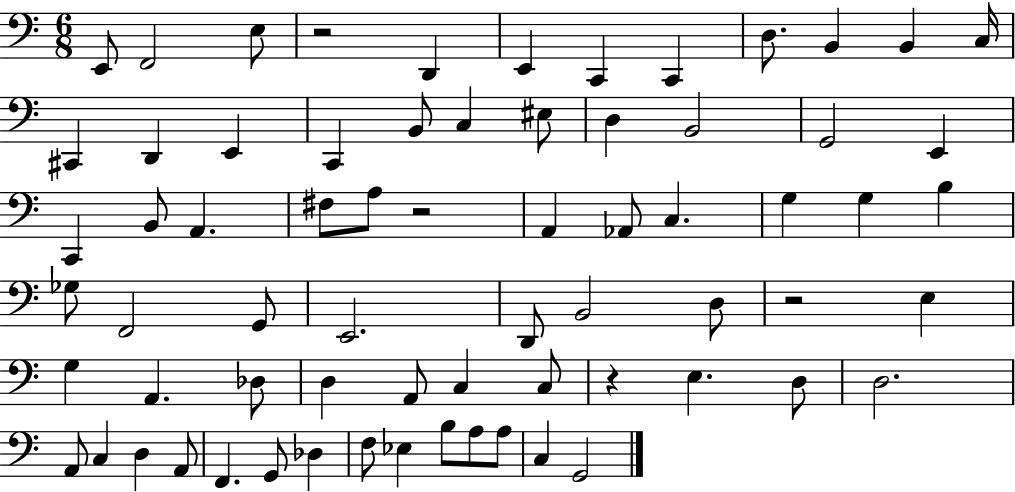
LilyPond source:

{
  \clef bass
  \numericTimeSignature
  \time 6/8
  \key c \major
  e,8 f,2 e8 | r2 d,4 | e,4 c,4 c,4 | d8. b,4 b,4 c16 | \break cis,4 d,4 e,4 | c,4 b,8 c4 eis8 | d4 b,2 | g,2 e,4 | \break c,4 b,8 a,4. | fis8 a8 r2 | a,4 aes,8 c4. | g4 g4 b4 | \break ges8 f,2 g,8 | e,2. | d,8 b,2 d8 | r2 e4 | \break g4 a,4. des8 | d4 a,8 c4 c8 | r4 e4. d8 | d2. | \break a,8 c4 d4 a,8 | f,4. g,8 des4 | f8 ees4 b8 a8 a8 | c4 g,2 | \break \bar "|."
}